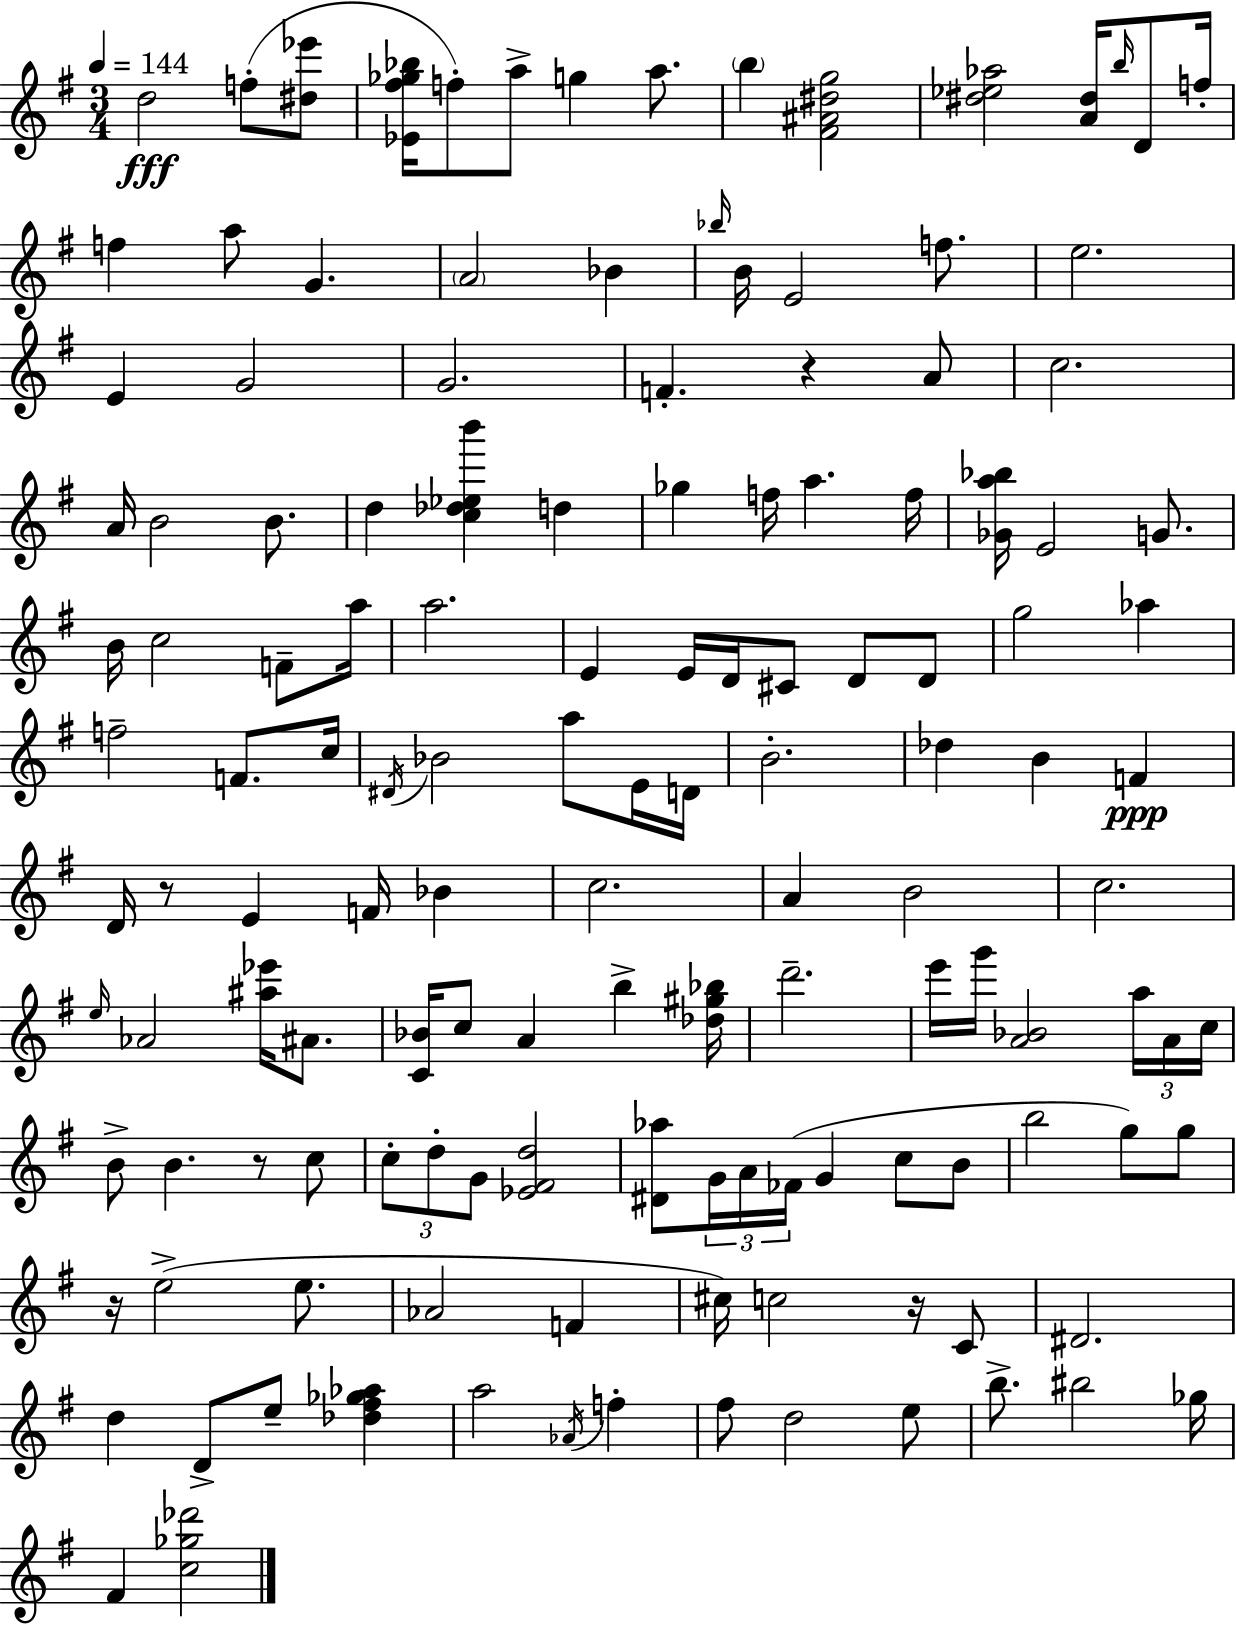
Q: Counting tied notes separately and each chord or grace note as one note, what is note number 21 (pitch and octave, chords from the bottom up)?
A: Bb5